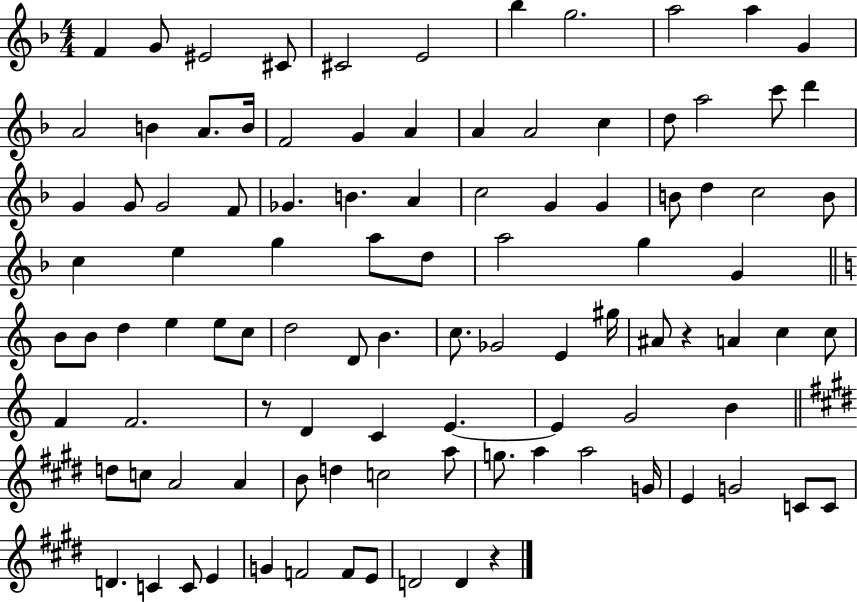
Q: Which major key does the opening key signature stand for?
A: F major